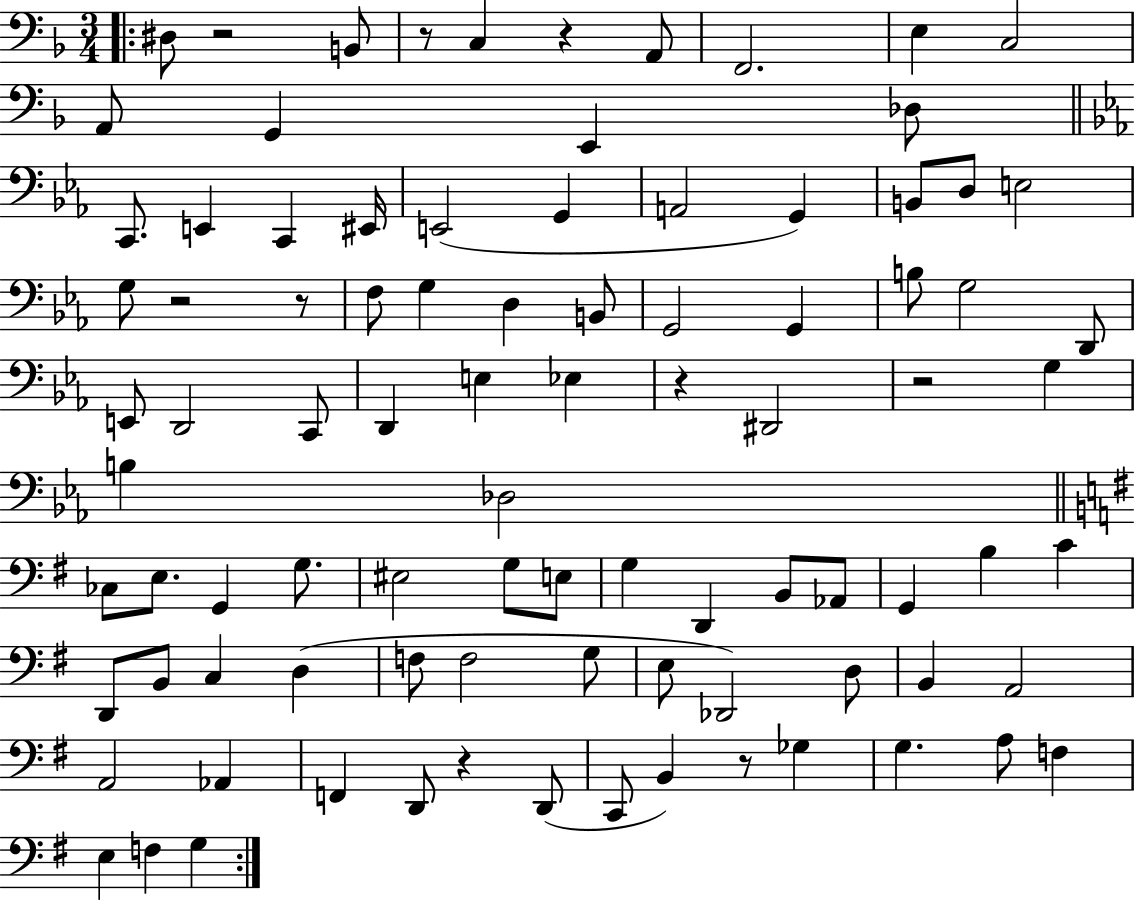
{
  \clef bass
  \numericTimeSignature
  \time 3/4
  \key f \major
  \repeat volta 2 { \bar ".|:" dis8 r2 b,8 | r8 c4 r4 a,8 | f,2. | e4 c2 | \break a,8 g,4 e,4 des8 | \bar "||" \break \key ees \major c,8. e,4 c,4 eis,16 | e,2( g,4 | a,2 g,4) | b,8 d8 e2 | \break g8 r2 r8 | f8 g4 d4 b,8 | g,2 g,4 | b8 g2 d,8 | \break e,8 d,2 c,8 | d,4 e4 ees4 | r4 dis,2 | r2 g4 | \break b4 des2 | \bar "||" \break \key e \minor ces8 e8. g,4 g8. | eis2 g8 e8 | g4 d,4 b,8 aes,8 | g,4 b4 c'4 | \break d,8 b,8 c4 d4( | f8 f2 g8 | e8 des,2) d8 | b,4 a,2 | \break a,2 aes,4 | f,4 d,8 r4 d,8( | c,8 b,4) r8 ges4 | g4. a8 f4 | \break e4 f4 g4 | }
}